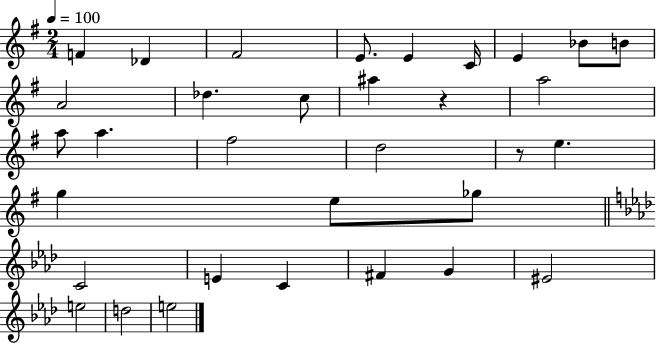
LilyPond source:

{
  \clef treble
  \numericTimeSignature
  \time 2/4
  \key g \major
  \tempo 4 = 100
  f'4 des'4 | fis'2 | e'8. e'4 c'16 | e'4 bes'8 b'8 | \break a'2 | des''4. c''8 | ais''4 r4 | a''2 | \break a''8 a''4. | fis''2 | d''2 | r8 e''4. | \break g''4 e''8 ges''8 | \bar "||" \break \key aes \major c'2 | e'4 c'4 | fis'4 g'4 | eis'2 | \break e''2 | d''2 | e''2 | \bar "|."
}